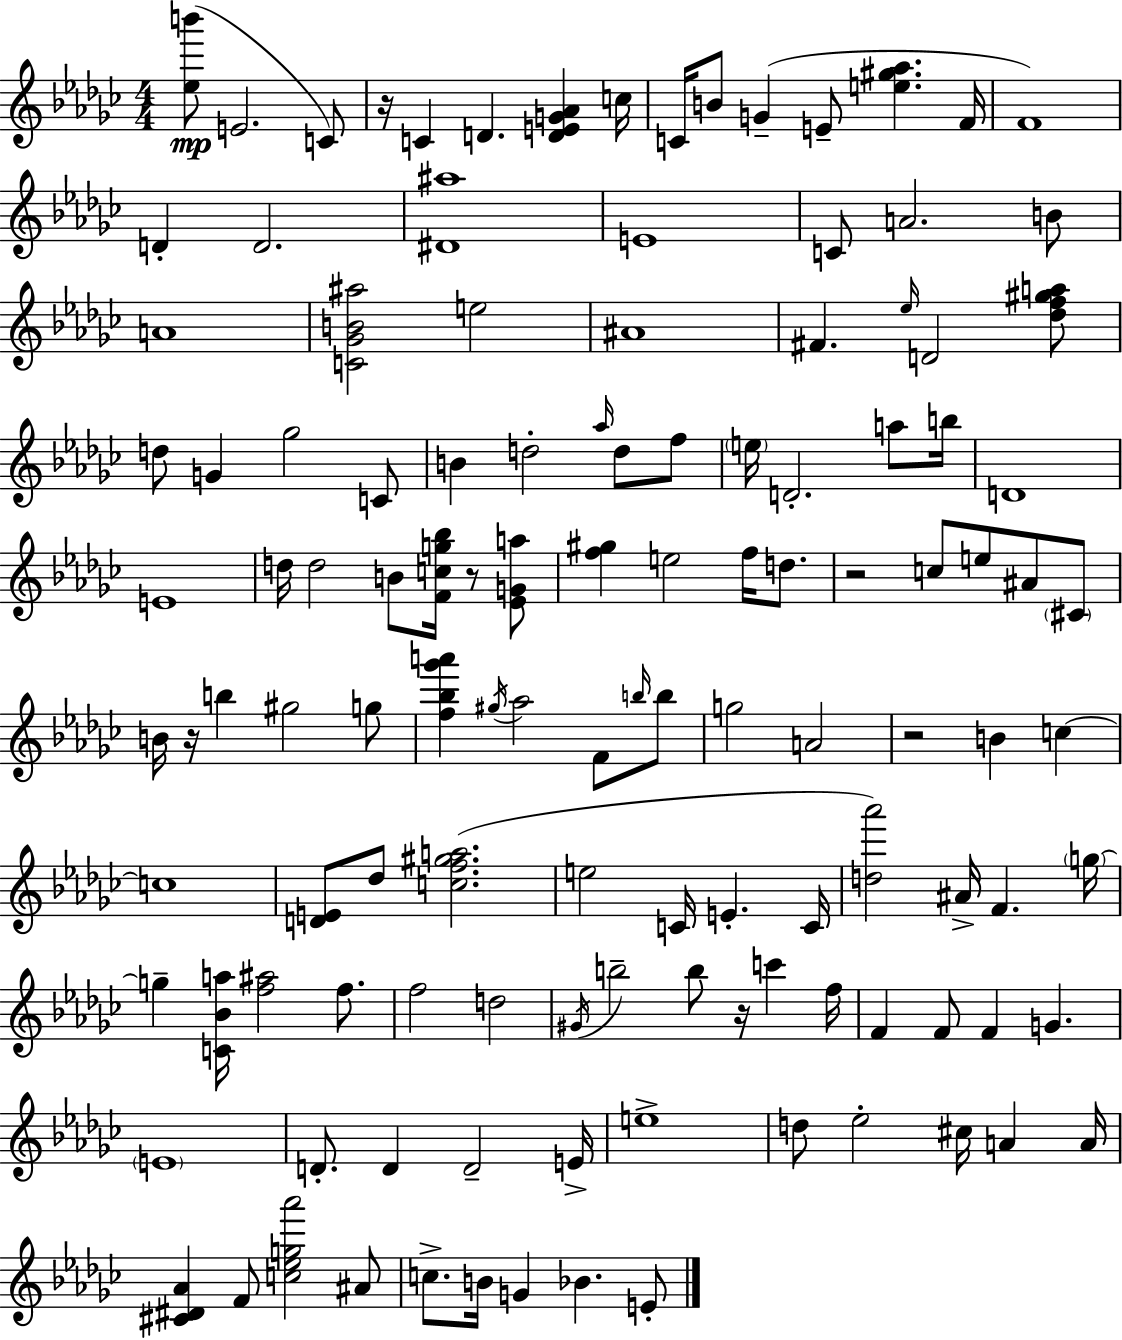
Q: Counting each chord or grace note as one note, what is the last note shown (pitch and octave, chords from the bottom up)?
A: E4